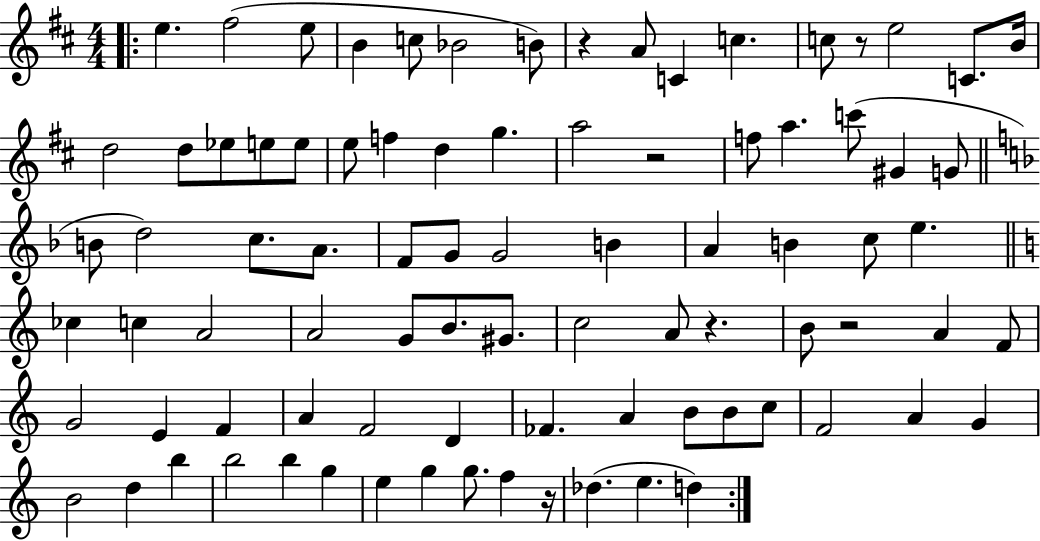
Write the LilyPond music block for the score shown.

{
  \clef treble
  \numericTimeSignature
  \time 4/4
  \key d \major
  \repeat volta 2 { \bar ".|:" e''4. fis''2( e''8 | b'4 c''8 bes'2 b'8) | r4 a'8 c'4 c''4. | c''8 r8 e''2 c'8. b'16 | \break d''2 d''8 ees''8 e''8 e''8 | e''8 f''4 d''4 g''4. | a''2 r2 | f''8 a''4. c'''8( gis'4 g'8 | \break \bar "||" \break \key f \major b'8 d''2) c''8. a'8. | f'8 g'8 g'2 b'4 | a'4 b'4 c''8 e''4. | \bar "||" \break \key c \major ces''4 c''4 a'2 | a'2 g'8 b'8. gis'8. | c''2 a'8 r4. | b'8 r2 a'4 f'8 | \break g'2 e'4 f'4 | a'4 f'2 d'4 | fes'4. a'4 b'8 b'8 c''8 | f'2 a'4 g'4 | \break b'2 d''4 b''4 | b''2 b''4 g''4 | e''4 g''4 g''8. f''4 r16 | des''4.( e''4. d''4) | \break }
}